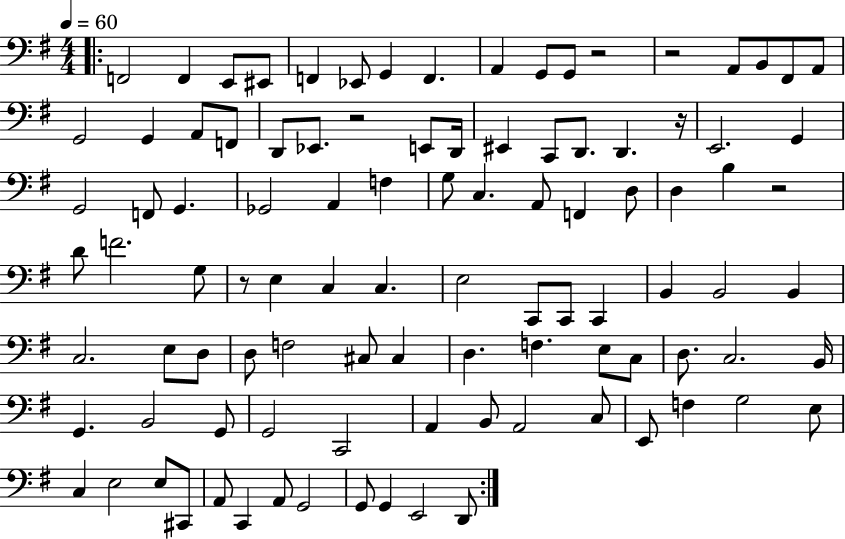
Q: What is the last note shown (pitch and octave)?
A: D2